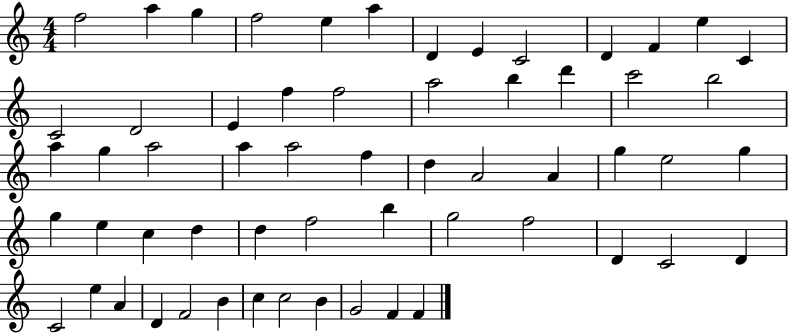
{
  \clef treble
  \numericTimeSignature
  \time 4/4
  \key c \major
  f''2 a''4 g''4 | f''2 e''4 a''4 | d'4 e'4 c'2 | d'4 f'4 e''4 c'4 | \break c'2 d'2 | e'4 f''4 f''2 | a''2 b''4 d'''4 | c'''2 b''2 | \break a''4 g''4 a''2 | a''4 a''2 f''4 | d''4 a'2 a'4 | g''4 e''2 g''4 | \break g''4 e''4 c''4 d''4 | d''4 f''2 b''4 | g''2 f''2 | d'4 c'2 d'4 | \break c'2 e''4 a'4 | d'4 f'2 b'4 | c''4 c''2 b'4 | g'2 f'4 f'4 | \break \bar "|."
}